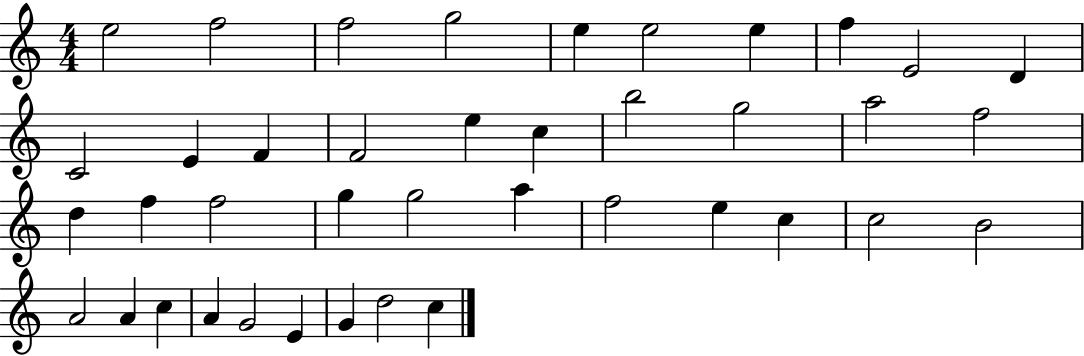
{
  \clef treble
  \numericTimeSignature
  \time 4/4
  \key c \major
  e''2 f''2 | f''2 g''2 | e''4 e''2 e''4 | f''4 e'2 d'4 | \break c'2 e'4 f'4 | f'2 e''4 c''4 | b''2 g''2 | a''2 f''2 | \break d''4 f''4 f''2 | g''4 g''2 a''4 | f''2 e''4 c''4 | c''2 b'2 | \break a'2 a'4 c''4 | a'4 g'2 e'4 | g'4 d''2 c''4 | \bar "|."
}